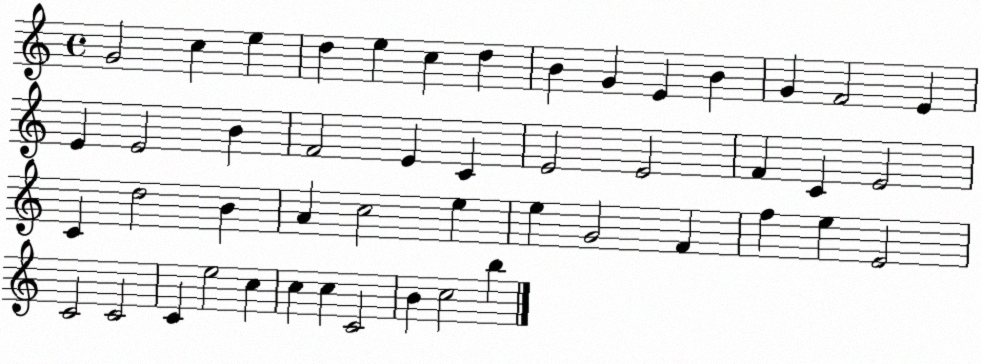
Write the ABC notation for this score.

X:1
T:
M:C
L:1/8
K:C
G4 c2 e2 | d2 e2 c2 d2 | B2 G2 E2 B2 | G2 F4 E2 |
E2 E4 B2 | F4 E2 C2 | E4 E4 | F2 C2 E4 |
C2 d4 B2 | A2 c4 e2 | e2 G4 F2 | f2 e2 E4 |
C4 C4 | C2 e4 c2 | c2 c2 C4 | B2 c4 b2 |]